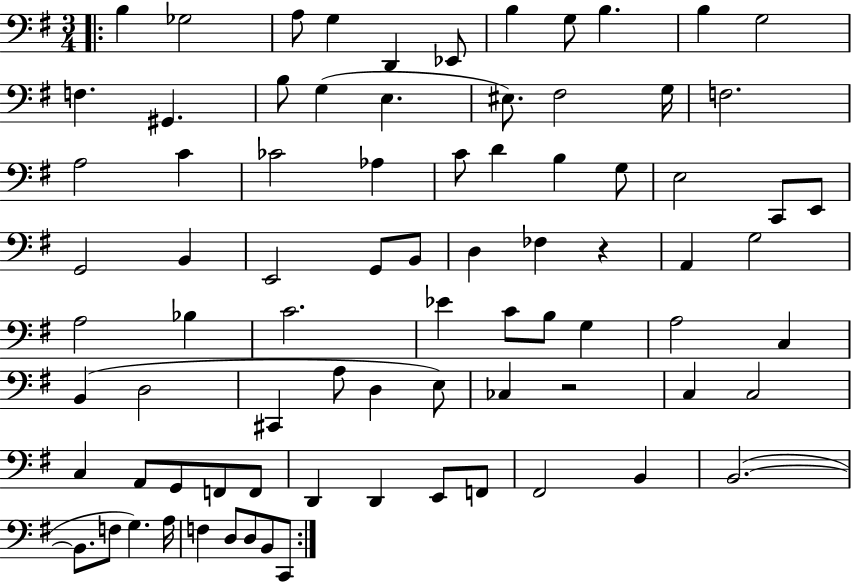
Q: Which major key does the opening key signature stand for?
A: G major